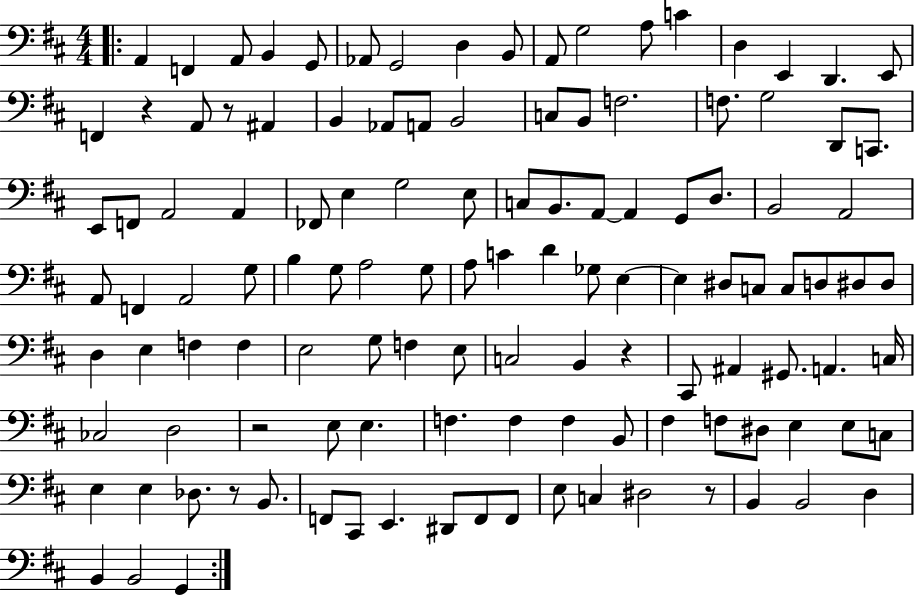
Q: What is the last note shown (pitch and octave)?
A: G2